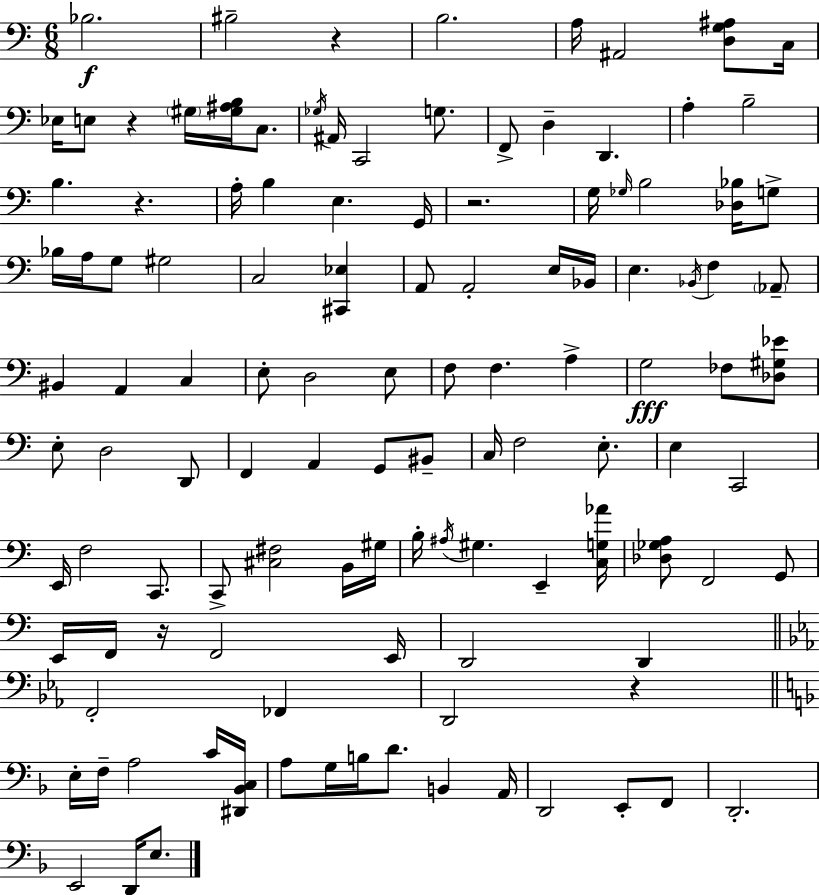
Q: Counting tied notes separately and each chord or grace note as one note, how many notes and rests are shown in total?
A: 117